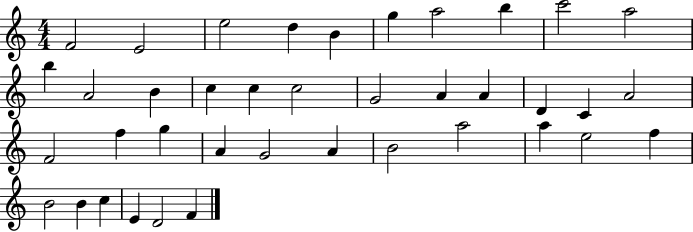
X:1
T:
M:4/4
L:1/8
K:C
F4 E4 | e4 d2 B2 | g2 a4 b2 | c'4 a4 |
b2 A4 B2 | c2 c2 c4 | G4 A2 A2 | D2 C2 A4 |
F4 f2 g2 | A2 G4 A2 | B4 a4 | a2 e4 f2 |
B4 B2 c2 | E2 D4 F2 |]